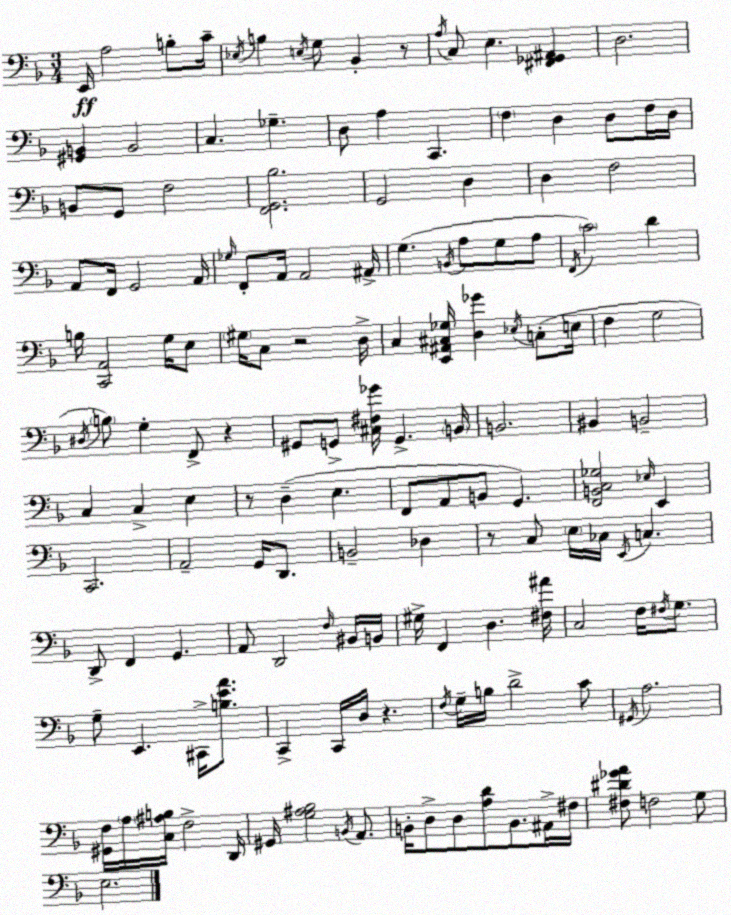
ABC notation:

X:1
T:
M:3/4
L:1/8
K:F clef=bass
!ff!E,,/2 A,4 .=B, !tenuto!C/2 | {/_E,/2} =B,2 {/=E,/2} G, ._B,,2 z | {/A,/2} C, E,3 [^F,,_G,,^A,,]2 | D,6 |
[^G,,=B,,]2 =B,,4 | C,3 !tenuto!_G,3 | D, A,2 C,,3 | F,2 D,2 D, F,/2 D,/2 |
=B,, G,, F,4 | [F,,G,,B,]6 | G,,4 D,2 | D,2 F,4 |
A,, F,,/2 G,,4 A,,/2 | {_G,/2} .F,, A,,/2 A,,4 !accent!^A,,/2 | (G,3 {/=B,,/2} A, G, A, | {/F,,/2} C4) D2 |
=B,/2 [C,,A,,]4 G,/2 E, | ^G,/2 C, z4 !accent!D,/2 | C,2 [E,,^A,,^C,_G,]/2 [D,_G]2 {/_E,/2} (.=C, =E,/2 | F,2 G,4 |
{/^D,/2} =B,) .G,2 !accent!F,, z2 | ^G,, !accent!=G,, [^C,^F,_G]/2 !accent!=G,,3 =B,,/2 | =B,,6 | ^B,,2 !tenuto!=B,,4 |
C,2 !accent!C,2 E,2 | z (!tenuto!D,2 E,3 | F,, A,, =B,, G,,3) | [F,,=B,,C,_G,]4 {_E,/2} =E,,2 |
C,,6 | !tenuto!A,,4 G,,/2 D,,3/2 | !tenuto!=B,,4 _D,2 | z C, E,/2 _C,/2 {/E,,/2} =C,3 |
!accent!D,, F,,2 G,,3 | A,, D,,4 {F,/2} ^B,,/2 =B,,/2 | !accent!^G,/2 F,,2 D,3 [^F,^A]/2 | C,4 F,/2 {/^F,/2} G,3/2 |
!tenuto!G, E,,3 !accent!^C,,/2 [=B,EA]3/2 | !accent!C,,2 C,,/2 D,/2 z3 | {/F,/2} !tenuto!G,/2 =B,/2 !accent!D4 C | {/^G,,/2} A,6 |
[^G,,F,]/2 A,/2 [C,^A,=B,]/2 !accent!F,4 D,,/2 | ^G,,/2 [=G,^A,B,]4 {/=B,,/2} =A,,3/2 | .=B,,/2 !accent!D, D, [A,D] =B,,3/2 !accent!^A,,/2 ^F,/2 | [^F,^D_GA] =F,4 =G, |
E,6 |]